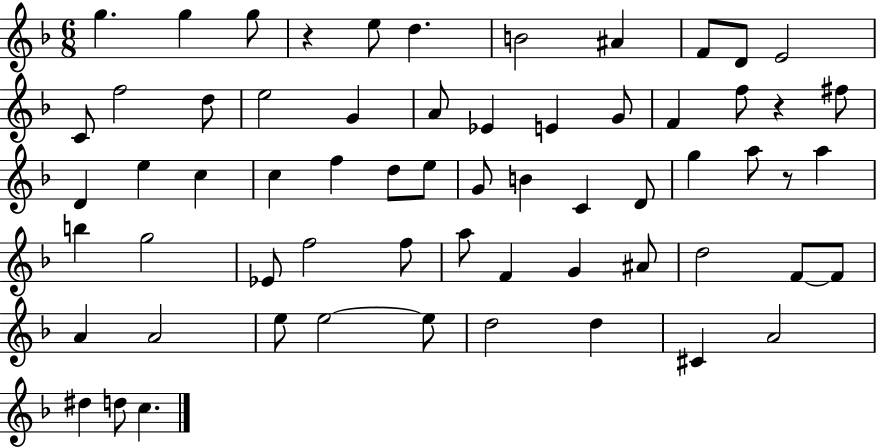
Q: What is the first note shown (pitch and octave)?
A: G5